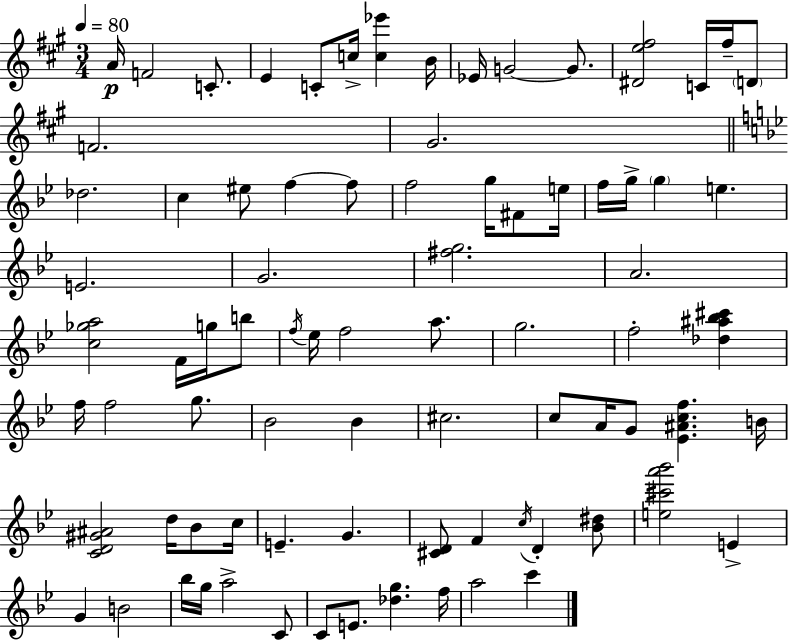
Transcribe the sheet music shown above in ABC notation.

X:1
T:
M:3/4
L:1/8
Q:1/4=80
K:A
!p!A/2 =F4 .=C3/2 | E2 .=C !accent!=c/2 [=c_e']2 B/2 | _E/2 =G4- =G3/2 | [^Def]4 =C/2 !tenuto!f/2 =D |
=F6 | G6 ||
K:Bb
_d6 | c2 ^e f2- f | f4 g/2 ^F =e/2 | f/2 !accent!g/2 g2 =e3 |
=E6 | G6 | [^fg]6 | A6 |
[c_ga]4 F/2 =g/2 =b | {/f/2} e/2 f4 a3/2 | g6 | .f4 [_d^ab^c']2 |
f/2 f4 g3/2 | B4 B2 | ^c6 | c A/2 G [E^Acf]3 =B/2 |
[CD^G^A]4 d/2 B c/2 | !tenuto!=E3 G3 | [^CD] F2 {/=c/2} .D2 [B^d] | [=e^c'a'b']4 !accent!=E2 |
G2 =B4 | b/2 g/2 !accent!a4 C | C =E3/2 [_dg]3 f/2 | a4 c'2 |]